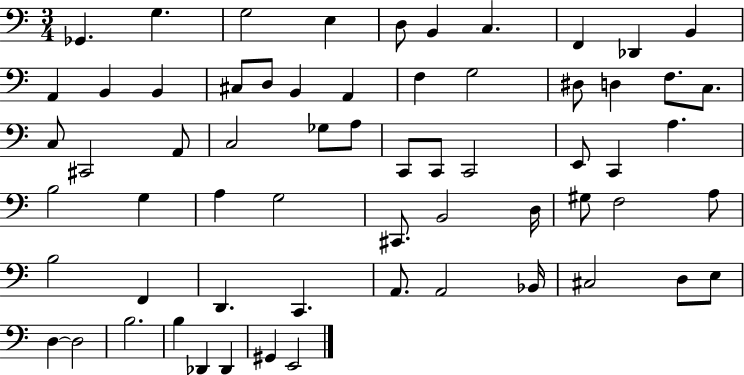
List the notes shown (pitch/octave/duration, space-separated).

Gb2/q. G3/q. G3/h E3/q D3/e B2/q C3/q. F2/q Db2/q B2/q A2/q B2/q B2/q C#3/e D3/e B2/q A2/q F3/q G3/h D#3/e D3/q F3/e. C3/e. C3/e C#2/h A2/e C3/h Gb3/e A3/e C2/e C2/e C2/h E2/e C2/q A3/q. B3/h G3/q A3/q G3/h C#2/e. B2/h D3/s G#3/e F3/h A3/e B3/h F2/q D2/q. C2/q. A2/e. A2/h Bb2/s C#3/h D3/e E3/e D3/q D3/h B3/h. B3/q Db2/q Db2/q G#2/q E2/h